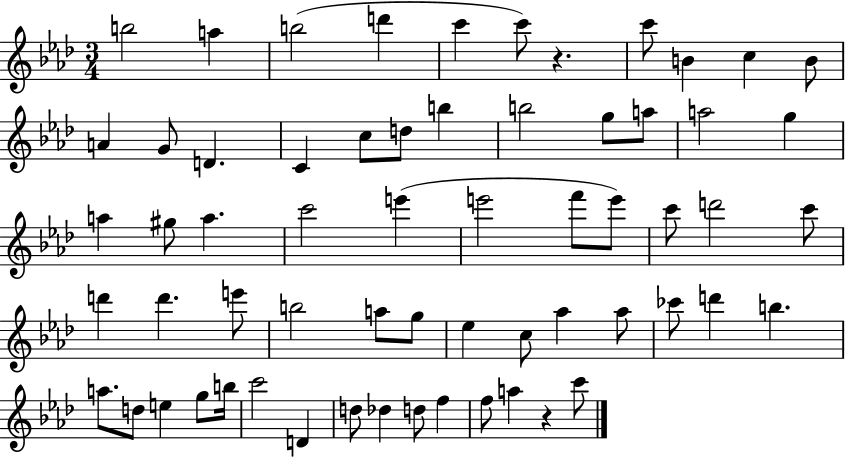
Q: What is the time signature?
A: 3/4